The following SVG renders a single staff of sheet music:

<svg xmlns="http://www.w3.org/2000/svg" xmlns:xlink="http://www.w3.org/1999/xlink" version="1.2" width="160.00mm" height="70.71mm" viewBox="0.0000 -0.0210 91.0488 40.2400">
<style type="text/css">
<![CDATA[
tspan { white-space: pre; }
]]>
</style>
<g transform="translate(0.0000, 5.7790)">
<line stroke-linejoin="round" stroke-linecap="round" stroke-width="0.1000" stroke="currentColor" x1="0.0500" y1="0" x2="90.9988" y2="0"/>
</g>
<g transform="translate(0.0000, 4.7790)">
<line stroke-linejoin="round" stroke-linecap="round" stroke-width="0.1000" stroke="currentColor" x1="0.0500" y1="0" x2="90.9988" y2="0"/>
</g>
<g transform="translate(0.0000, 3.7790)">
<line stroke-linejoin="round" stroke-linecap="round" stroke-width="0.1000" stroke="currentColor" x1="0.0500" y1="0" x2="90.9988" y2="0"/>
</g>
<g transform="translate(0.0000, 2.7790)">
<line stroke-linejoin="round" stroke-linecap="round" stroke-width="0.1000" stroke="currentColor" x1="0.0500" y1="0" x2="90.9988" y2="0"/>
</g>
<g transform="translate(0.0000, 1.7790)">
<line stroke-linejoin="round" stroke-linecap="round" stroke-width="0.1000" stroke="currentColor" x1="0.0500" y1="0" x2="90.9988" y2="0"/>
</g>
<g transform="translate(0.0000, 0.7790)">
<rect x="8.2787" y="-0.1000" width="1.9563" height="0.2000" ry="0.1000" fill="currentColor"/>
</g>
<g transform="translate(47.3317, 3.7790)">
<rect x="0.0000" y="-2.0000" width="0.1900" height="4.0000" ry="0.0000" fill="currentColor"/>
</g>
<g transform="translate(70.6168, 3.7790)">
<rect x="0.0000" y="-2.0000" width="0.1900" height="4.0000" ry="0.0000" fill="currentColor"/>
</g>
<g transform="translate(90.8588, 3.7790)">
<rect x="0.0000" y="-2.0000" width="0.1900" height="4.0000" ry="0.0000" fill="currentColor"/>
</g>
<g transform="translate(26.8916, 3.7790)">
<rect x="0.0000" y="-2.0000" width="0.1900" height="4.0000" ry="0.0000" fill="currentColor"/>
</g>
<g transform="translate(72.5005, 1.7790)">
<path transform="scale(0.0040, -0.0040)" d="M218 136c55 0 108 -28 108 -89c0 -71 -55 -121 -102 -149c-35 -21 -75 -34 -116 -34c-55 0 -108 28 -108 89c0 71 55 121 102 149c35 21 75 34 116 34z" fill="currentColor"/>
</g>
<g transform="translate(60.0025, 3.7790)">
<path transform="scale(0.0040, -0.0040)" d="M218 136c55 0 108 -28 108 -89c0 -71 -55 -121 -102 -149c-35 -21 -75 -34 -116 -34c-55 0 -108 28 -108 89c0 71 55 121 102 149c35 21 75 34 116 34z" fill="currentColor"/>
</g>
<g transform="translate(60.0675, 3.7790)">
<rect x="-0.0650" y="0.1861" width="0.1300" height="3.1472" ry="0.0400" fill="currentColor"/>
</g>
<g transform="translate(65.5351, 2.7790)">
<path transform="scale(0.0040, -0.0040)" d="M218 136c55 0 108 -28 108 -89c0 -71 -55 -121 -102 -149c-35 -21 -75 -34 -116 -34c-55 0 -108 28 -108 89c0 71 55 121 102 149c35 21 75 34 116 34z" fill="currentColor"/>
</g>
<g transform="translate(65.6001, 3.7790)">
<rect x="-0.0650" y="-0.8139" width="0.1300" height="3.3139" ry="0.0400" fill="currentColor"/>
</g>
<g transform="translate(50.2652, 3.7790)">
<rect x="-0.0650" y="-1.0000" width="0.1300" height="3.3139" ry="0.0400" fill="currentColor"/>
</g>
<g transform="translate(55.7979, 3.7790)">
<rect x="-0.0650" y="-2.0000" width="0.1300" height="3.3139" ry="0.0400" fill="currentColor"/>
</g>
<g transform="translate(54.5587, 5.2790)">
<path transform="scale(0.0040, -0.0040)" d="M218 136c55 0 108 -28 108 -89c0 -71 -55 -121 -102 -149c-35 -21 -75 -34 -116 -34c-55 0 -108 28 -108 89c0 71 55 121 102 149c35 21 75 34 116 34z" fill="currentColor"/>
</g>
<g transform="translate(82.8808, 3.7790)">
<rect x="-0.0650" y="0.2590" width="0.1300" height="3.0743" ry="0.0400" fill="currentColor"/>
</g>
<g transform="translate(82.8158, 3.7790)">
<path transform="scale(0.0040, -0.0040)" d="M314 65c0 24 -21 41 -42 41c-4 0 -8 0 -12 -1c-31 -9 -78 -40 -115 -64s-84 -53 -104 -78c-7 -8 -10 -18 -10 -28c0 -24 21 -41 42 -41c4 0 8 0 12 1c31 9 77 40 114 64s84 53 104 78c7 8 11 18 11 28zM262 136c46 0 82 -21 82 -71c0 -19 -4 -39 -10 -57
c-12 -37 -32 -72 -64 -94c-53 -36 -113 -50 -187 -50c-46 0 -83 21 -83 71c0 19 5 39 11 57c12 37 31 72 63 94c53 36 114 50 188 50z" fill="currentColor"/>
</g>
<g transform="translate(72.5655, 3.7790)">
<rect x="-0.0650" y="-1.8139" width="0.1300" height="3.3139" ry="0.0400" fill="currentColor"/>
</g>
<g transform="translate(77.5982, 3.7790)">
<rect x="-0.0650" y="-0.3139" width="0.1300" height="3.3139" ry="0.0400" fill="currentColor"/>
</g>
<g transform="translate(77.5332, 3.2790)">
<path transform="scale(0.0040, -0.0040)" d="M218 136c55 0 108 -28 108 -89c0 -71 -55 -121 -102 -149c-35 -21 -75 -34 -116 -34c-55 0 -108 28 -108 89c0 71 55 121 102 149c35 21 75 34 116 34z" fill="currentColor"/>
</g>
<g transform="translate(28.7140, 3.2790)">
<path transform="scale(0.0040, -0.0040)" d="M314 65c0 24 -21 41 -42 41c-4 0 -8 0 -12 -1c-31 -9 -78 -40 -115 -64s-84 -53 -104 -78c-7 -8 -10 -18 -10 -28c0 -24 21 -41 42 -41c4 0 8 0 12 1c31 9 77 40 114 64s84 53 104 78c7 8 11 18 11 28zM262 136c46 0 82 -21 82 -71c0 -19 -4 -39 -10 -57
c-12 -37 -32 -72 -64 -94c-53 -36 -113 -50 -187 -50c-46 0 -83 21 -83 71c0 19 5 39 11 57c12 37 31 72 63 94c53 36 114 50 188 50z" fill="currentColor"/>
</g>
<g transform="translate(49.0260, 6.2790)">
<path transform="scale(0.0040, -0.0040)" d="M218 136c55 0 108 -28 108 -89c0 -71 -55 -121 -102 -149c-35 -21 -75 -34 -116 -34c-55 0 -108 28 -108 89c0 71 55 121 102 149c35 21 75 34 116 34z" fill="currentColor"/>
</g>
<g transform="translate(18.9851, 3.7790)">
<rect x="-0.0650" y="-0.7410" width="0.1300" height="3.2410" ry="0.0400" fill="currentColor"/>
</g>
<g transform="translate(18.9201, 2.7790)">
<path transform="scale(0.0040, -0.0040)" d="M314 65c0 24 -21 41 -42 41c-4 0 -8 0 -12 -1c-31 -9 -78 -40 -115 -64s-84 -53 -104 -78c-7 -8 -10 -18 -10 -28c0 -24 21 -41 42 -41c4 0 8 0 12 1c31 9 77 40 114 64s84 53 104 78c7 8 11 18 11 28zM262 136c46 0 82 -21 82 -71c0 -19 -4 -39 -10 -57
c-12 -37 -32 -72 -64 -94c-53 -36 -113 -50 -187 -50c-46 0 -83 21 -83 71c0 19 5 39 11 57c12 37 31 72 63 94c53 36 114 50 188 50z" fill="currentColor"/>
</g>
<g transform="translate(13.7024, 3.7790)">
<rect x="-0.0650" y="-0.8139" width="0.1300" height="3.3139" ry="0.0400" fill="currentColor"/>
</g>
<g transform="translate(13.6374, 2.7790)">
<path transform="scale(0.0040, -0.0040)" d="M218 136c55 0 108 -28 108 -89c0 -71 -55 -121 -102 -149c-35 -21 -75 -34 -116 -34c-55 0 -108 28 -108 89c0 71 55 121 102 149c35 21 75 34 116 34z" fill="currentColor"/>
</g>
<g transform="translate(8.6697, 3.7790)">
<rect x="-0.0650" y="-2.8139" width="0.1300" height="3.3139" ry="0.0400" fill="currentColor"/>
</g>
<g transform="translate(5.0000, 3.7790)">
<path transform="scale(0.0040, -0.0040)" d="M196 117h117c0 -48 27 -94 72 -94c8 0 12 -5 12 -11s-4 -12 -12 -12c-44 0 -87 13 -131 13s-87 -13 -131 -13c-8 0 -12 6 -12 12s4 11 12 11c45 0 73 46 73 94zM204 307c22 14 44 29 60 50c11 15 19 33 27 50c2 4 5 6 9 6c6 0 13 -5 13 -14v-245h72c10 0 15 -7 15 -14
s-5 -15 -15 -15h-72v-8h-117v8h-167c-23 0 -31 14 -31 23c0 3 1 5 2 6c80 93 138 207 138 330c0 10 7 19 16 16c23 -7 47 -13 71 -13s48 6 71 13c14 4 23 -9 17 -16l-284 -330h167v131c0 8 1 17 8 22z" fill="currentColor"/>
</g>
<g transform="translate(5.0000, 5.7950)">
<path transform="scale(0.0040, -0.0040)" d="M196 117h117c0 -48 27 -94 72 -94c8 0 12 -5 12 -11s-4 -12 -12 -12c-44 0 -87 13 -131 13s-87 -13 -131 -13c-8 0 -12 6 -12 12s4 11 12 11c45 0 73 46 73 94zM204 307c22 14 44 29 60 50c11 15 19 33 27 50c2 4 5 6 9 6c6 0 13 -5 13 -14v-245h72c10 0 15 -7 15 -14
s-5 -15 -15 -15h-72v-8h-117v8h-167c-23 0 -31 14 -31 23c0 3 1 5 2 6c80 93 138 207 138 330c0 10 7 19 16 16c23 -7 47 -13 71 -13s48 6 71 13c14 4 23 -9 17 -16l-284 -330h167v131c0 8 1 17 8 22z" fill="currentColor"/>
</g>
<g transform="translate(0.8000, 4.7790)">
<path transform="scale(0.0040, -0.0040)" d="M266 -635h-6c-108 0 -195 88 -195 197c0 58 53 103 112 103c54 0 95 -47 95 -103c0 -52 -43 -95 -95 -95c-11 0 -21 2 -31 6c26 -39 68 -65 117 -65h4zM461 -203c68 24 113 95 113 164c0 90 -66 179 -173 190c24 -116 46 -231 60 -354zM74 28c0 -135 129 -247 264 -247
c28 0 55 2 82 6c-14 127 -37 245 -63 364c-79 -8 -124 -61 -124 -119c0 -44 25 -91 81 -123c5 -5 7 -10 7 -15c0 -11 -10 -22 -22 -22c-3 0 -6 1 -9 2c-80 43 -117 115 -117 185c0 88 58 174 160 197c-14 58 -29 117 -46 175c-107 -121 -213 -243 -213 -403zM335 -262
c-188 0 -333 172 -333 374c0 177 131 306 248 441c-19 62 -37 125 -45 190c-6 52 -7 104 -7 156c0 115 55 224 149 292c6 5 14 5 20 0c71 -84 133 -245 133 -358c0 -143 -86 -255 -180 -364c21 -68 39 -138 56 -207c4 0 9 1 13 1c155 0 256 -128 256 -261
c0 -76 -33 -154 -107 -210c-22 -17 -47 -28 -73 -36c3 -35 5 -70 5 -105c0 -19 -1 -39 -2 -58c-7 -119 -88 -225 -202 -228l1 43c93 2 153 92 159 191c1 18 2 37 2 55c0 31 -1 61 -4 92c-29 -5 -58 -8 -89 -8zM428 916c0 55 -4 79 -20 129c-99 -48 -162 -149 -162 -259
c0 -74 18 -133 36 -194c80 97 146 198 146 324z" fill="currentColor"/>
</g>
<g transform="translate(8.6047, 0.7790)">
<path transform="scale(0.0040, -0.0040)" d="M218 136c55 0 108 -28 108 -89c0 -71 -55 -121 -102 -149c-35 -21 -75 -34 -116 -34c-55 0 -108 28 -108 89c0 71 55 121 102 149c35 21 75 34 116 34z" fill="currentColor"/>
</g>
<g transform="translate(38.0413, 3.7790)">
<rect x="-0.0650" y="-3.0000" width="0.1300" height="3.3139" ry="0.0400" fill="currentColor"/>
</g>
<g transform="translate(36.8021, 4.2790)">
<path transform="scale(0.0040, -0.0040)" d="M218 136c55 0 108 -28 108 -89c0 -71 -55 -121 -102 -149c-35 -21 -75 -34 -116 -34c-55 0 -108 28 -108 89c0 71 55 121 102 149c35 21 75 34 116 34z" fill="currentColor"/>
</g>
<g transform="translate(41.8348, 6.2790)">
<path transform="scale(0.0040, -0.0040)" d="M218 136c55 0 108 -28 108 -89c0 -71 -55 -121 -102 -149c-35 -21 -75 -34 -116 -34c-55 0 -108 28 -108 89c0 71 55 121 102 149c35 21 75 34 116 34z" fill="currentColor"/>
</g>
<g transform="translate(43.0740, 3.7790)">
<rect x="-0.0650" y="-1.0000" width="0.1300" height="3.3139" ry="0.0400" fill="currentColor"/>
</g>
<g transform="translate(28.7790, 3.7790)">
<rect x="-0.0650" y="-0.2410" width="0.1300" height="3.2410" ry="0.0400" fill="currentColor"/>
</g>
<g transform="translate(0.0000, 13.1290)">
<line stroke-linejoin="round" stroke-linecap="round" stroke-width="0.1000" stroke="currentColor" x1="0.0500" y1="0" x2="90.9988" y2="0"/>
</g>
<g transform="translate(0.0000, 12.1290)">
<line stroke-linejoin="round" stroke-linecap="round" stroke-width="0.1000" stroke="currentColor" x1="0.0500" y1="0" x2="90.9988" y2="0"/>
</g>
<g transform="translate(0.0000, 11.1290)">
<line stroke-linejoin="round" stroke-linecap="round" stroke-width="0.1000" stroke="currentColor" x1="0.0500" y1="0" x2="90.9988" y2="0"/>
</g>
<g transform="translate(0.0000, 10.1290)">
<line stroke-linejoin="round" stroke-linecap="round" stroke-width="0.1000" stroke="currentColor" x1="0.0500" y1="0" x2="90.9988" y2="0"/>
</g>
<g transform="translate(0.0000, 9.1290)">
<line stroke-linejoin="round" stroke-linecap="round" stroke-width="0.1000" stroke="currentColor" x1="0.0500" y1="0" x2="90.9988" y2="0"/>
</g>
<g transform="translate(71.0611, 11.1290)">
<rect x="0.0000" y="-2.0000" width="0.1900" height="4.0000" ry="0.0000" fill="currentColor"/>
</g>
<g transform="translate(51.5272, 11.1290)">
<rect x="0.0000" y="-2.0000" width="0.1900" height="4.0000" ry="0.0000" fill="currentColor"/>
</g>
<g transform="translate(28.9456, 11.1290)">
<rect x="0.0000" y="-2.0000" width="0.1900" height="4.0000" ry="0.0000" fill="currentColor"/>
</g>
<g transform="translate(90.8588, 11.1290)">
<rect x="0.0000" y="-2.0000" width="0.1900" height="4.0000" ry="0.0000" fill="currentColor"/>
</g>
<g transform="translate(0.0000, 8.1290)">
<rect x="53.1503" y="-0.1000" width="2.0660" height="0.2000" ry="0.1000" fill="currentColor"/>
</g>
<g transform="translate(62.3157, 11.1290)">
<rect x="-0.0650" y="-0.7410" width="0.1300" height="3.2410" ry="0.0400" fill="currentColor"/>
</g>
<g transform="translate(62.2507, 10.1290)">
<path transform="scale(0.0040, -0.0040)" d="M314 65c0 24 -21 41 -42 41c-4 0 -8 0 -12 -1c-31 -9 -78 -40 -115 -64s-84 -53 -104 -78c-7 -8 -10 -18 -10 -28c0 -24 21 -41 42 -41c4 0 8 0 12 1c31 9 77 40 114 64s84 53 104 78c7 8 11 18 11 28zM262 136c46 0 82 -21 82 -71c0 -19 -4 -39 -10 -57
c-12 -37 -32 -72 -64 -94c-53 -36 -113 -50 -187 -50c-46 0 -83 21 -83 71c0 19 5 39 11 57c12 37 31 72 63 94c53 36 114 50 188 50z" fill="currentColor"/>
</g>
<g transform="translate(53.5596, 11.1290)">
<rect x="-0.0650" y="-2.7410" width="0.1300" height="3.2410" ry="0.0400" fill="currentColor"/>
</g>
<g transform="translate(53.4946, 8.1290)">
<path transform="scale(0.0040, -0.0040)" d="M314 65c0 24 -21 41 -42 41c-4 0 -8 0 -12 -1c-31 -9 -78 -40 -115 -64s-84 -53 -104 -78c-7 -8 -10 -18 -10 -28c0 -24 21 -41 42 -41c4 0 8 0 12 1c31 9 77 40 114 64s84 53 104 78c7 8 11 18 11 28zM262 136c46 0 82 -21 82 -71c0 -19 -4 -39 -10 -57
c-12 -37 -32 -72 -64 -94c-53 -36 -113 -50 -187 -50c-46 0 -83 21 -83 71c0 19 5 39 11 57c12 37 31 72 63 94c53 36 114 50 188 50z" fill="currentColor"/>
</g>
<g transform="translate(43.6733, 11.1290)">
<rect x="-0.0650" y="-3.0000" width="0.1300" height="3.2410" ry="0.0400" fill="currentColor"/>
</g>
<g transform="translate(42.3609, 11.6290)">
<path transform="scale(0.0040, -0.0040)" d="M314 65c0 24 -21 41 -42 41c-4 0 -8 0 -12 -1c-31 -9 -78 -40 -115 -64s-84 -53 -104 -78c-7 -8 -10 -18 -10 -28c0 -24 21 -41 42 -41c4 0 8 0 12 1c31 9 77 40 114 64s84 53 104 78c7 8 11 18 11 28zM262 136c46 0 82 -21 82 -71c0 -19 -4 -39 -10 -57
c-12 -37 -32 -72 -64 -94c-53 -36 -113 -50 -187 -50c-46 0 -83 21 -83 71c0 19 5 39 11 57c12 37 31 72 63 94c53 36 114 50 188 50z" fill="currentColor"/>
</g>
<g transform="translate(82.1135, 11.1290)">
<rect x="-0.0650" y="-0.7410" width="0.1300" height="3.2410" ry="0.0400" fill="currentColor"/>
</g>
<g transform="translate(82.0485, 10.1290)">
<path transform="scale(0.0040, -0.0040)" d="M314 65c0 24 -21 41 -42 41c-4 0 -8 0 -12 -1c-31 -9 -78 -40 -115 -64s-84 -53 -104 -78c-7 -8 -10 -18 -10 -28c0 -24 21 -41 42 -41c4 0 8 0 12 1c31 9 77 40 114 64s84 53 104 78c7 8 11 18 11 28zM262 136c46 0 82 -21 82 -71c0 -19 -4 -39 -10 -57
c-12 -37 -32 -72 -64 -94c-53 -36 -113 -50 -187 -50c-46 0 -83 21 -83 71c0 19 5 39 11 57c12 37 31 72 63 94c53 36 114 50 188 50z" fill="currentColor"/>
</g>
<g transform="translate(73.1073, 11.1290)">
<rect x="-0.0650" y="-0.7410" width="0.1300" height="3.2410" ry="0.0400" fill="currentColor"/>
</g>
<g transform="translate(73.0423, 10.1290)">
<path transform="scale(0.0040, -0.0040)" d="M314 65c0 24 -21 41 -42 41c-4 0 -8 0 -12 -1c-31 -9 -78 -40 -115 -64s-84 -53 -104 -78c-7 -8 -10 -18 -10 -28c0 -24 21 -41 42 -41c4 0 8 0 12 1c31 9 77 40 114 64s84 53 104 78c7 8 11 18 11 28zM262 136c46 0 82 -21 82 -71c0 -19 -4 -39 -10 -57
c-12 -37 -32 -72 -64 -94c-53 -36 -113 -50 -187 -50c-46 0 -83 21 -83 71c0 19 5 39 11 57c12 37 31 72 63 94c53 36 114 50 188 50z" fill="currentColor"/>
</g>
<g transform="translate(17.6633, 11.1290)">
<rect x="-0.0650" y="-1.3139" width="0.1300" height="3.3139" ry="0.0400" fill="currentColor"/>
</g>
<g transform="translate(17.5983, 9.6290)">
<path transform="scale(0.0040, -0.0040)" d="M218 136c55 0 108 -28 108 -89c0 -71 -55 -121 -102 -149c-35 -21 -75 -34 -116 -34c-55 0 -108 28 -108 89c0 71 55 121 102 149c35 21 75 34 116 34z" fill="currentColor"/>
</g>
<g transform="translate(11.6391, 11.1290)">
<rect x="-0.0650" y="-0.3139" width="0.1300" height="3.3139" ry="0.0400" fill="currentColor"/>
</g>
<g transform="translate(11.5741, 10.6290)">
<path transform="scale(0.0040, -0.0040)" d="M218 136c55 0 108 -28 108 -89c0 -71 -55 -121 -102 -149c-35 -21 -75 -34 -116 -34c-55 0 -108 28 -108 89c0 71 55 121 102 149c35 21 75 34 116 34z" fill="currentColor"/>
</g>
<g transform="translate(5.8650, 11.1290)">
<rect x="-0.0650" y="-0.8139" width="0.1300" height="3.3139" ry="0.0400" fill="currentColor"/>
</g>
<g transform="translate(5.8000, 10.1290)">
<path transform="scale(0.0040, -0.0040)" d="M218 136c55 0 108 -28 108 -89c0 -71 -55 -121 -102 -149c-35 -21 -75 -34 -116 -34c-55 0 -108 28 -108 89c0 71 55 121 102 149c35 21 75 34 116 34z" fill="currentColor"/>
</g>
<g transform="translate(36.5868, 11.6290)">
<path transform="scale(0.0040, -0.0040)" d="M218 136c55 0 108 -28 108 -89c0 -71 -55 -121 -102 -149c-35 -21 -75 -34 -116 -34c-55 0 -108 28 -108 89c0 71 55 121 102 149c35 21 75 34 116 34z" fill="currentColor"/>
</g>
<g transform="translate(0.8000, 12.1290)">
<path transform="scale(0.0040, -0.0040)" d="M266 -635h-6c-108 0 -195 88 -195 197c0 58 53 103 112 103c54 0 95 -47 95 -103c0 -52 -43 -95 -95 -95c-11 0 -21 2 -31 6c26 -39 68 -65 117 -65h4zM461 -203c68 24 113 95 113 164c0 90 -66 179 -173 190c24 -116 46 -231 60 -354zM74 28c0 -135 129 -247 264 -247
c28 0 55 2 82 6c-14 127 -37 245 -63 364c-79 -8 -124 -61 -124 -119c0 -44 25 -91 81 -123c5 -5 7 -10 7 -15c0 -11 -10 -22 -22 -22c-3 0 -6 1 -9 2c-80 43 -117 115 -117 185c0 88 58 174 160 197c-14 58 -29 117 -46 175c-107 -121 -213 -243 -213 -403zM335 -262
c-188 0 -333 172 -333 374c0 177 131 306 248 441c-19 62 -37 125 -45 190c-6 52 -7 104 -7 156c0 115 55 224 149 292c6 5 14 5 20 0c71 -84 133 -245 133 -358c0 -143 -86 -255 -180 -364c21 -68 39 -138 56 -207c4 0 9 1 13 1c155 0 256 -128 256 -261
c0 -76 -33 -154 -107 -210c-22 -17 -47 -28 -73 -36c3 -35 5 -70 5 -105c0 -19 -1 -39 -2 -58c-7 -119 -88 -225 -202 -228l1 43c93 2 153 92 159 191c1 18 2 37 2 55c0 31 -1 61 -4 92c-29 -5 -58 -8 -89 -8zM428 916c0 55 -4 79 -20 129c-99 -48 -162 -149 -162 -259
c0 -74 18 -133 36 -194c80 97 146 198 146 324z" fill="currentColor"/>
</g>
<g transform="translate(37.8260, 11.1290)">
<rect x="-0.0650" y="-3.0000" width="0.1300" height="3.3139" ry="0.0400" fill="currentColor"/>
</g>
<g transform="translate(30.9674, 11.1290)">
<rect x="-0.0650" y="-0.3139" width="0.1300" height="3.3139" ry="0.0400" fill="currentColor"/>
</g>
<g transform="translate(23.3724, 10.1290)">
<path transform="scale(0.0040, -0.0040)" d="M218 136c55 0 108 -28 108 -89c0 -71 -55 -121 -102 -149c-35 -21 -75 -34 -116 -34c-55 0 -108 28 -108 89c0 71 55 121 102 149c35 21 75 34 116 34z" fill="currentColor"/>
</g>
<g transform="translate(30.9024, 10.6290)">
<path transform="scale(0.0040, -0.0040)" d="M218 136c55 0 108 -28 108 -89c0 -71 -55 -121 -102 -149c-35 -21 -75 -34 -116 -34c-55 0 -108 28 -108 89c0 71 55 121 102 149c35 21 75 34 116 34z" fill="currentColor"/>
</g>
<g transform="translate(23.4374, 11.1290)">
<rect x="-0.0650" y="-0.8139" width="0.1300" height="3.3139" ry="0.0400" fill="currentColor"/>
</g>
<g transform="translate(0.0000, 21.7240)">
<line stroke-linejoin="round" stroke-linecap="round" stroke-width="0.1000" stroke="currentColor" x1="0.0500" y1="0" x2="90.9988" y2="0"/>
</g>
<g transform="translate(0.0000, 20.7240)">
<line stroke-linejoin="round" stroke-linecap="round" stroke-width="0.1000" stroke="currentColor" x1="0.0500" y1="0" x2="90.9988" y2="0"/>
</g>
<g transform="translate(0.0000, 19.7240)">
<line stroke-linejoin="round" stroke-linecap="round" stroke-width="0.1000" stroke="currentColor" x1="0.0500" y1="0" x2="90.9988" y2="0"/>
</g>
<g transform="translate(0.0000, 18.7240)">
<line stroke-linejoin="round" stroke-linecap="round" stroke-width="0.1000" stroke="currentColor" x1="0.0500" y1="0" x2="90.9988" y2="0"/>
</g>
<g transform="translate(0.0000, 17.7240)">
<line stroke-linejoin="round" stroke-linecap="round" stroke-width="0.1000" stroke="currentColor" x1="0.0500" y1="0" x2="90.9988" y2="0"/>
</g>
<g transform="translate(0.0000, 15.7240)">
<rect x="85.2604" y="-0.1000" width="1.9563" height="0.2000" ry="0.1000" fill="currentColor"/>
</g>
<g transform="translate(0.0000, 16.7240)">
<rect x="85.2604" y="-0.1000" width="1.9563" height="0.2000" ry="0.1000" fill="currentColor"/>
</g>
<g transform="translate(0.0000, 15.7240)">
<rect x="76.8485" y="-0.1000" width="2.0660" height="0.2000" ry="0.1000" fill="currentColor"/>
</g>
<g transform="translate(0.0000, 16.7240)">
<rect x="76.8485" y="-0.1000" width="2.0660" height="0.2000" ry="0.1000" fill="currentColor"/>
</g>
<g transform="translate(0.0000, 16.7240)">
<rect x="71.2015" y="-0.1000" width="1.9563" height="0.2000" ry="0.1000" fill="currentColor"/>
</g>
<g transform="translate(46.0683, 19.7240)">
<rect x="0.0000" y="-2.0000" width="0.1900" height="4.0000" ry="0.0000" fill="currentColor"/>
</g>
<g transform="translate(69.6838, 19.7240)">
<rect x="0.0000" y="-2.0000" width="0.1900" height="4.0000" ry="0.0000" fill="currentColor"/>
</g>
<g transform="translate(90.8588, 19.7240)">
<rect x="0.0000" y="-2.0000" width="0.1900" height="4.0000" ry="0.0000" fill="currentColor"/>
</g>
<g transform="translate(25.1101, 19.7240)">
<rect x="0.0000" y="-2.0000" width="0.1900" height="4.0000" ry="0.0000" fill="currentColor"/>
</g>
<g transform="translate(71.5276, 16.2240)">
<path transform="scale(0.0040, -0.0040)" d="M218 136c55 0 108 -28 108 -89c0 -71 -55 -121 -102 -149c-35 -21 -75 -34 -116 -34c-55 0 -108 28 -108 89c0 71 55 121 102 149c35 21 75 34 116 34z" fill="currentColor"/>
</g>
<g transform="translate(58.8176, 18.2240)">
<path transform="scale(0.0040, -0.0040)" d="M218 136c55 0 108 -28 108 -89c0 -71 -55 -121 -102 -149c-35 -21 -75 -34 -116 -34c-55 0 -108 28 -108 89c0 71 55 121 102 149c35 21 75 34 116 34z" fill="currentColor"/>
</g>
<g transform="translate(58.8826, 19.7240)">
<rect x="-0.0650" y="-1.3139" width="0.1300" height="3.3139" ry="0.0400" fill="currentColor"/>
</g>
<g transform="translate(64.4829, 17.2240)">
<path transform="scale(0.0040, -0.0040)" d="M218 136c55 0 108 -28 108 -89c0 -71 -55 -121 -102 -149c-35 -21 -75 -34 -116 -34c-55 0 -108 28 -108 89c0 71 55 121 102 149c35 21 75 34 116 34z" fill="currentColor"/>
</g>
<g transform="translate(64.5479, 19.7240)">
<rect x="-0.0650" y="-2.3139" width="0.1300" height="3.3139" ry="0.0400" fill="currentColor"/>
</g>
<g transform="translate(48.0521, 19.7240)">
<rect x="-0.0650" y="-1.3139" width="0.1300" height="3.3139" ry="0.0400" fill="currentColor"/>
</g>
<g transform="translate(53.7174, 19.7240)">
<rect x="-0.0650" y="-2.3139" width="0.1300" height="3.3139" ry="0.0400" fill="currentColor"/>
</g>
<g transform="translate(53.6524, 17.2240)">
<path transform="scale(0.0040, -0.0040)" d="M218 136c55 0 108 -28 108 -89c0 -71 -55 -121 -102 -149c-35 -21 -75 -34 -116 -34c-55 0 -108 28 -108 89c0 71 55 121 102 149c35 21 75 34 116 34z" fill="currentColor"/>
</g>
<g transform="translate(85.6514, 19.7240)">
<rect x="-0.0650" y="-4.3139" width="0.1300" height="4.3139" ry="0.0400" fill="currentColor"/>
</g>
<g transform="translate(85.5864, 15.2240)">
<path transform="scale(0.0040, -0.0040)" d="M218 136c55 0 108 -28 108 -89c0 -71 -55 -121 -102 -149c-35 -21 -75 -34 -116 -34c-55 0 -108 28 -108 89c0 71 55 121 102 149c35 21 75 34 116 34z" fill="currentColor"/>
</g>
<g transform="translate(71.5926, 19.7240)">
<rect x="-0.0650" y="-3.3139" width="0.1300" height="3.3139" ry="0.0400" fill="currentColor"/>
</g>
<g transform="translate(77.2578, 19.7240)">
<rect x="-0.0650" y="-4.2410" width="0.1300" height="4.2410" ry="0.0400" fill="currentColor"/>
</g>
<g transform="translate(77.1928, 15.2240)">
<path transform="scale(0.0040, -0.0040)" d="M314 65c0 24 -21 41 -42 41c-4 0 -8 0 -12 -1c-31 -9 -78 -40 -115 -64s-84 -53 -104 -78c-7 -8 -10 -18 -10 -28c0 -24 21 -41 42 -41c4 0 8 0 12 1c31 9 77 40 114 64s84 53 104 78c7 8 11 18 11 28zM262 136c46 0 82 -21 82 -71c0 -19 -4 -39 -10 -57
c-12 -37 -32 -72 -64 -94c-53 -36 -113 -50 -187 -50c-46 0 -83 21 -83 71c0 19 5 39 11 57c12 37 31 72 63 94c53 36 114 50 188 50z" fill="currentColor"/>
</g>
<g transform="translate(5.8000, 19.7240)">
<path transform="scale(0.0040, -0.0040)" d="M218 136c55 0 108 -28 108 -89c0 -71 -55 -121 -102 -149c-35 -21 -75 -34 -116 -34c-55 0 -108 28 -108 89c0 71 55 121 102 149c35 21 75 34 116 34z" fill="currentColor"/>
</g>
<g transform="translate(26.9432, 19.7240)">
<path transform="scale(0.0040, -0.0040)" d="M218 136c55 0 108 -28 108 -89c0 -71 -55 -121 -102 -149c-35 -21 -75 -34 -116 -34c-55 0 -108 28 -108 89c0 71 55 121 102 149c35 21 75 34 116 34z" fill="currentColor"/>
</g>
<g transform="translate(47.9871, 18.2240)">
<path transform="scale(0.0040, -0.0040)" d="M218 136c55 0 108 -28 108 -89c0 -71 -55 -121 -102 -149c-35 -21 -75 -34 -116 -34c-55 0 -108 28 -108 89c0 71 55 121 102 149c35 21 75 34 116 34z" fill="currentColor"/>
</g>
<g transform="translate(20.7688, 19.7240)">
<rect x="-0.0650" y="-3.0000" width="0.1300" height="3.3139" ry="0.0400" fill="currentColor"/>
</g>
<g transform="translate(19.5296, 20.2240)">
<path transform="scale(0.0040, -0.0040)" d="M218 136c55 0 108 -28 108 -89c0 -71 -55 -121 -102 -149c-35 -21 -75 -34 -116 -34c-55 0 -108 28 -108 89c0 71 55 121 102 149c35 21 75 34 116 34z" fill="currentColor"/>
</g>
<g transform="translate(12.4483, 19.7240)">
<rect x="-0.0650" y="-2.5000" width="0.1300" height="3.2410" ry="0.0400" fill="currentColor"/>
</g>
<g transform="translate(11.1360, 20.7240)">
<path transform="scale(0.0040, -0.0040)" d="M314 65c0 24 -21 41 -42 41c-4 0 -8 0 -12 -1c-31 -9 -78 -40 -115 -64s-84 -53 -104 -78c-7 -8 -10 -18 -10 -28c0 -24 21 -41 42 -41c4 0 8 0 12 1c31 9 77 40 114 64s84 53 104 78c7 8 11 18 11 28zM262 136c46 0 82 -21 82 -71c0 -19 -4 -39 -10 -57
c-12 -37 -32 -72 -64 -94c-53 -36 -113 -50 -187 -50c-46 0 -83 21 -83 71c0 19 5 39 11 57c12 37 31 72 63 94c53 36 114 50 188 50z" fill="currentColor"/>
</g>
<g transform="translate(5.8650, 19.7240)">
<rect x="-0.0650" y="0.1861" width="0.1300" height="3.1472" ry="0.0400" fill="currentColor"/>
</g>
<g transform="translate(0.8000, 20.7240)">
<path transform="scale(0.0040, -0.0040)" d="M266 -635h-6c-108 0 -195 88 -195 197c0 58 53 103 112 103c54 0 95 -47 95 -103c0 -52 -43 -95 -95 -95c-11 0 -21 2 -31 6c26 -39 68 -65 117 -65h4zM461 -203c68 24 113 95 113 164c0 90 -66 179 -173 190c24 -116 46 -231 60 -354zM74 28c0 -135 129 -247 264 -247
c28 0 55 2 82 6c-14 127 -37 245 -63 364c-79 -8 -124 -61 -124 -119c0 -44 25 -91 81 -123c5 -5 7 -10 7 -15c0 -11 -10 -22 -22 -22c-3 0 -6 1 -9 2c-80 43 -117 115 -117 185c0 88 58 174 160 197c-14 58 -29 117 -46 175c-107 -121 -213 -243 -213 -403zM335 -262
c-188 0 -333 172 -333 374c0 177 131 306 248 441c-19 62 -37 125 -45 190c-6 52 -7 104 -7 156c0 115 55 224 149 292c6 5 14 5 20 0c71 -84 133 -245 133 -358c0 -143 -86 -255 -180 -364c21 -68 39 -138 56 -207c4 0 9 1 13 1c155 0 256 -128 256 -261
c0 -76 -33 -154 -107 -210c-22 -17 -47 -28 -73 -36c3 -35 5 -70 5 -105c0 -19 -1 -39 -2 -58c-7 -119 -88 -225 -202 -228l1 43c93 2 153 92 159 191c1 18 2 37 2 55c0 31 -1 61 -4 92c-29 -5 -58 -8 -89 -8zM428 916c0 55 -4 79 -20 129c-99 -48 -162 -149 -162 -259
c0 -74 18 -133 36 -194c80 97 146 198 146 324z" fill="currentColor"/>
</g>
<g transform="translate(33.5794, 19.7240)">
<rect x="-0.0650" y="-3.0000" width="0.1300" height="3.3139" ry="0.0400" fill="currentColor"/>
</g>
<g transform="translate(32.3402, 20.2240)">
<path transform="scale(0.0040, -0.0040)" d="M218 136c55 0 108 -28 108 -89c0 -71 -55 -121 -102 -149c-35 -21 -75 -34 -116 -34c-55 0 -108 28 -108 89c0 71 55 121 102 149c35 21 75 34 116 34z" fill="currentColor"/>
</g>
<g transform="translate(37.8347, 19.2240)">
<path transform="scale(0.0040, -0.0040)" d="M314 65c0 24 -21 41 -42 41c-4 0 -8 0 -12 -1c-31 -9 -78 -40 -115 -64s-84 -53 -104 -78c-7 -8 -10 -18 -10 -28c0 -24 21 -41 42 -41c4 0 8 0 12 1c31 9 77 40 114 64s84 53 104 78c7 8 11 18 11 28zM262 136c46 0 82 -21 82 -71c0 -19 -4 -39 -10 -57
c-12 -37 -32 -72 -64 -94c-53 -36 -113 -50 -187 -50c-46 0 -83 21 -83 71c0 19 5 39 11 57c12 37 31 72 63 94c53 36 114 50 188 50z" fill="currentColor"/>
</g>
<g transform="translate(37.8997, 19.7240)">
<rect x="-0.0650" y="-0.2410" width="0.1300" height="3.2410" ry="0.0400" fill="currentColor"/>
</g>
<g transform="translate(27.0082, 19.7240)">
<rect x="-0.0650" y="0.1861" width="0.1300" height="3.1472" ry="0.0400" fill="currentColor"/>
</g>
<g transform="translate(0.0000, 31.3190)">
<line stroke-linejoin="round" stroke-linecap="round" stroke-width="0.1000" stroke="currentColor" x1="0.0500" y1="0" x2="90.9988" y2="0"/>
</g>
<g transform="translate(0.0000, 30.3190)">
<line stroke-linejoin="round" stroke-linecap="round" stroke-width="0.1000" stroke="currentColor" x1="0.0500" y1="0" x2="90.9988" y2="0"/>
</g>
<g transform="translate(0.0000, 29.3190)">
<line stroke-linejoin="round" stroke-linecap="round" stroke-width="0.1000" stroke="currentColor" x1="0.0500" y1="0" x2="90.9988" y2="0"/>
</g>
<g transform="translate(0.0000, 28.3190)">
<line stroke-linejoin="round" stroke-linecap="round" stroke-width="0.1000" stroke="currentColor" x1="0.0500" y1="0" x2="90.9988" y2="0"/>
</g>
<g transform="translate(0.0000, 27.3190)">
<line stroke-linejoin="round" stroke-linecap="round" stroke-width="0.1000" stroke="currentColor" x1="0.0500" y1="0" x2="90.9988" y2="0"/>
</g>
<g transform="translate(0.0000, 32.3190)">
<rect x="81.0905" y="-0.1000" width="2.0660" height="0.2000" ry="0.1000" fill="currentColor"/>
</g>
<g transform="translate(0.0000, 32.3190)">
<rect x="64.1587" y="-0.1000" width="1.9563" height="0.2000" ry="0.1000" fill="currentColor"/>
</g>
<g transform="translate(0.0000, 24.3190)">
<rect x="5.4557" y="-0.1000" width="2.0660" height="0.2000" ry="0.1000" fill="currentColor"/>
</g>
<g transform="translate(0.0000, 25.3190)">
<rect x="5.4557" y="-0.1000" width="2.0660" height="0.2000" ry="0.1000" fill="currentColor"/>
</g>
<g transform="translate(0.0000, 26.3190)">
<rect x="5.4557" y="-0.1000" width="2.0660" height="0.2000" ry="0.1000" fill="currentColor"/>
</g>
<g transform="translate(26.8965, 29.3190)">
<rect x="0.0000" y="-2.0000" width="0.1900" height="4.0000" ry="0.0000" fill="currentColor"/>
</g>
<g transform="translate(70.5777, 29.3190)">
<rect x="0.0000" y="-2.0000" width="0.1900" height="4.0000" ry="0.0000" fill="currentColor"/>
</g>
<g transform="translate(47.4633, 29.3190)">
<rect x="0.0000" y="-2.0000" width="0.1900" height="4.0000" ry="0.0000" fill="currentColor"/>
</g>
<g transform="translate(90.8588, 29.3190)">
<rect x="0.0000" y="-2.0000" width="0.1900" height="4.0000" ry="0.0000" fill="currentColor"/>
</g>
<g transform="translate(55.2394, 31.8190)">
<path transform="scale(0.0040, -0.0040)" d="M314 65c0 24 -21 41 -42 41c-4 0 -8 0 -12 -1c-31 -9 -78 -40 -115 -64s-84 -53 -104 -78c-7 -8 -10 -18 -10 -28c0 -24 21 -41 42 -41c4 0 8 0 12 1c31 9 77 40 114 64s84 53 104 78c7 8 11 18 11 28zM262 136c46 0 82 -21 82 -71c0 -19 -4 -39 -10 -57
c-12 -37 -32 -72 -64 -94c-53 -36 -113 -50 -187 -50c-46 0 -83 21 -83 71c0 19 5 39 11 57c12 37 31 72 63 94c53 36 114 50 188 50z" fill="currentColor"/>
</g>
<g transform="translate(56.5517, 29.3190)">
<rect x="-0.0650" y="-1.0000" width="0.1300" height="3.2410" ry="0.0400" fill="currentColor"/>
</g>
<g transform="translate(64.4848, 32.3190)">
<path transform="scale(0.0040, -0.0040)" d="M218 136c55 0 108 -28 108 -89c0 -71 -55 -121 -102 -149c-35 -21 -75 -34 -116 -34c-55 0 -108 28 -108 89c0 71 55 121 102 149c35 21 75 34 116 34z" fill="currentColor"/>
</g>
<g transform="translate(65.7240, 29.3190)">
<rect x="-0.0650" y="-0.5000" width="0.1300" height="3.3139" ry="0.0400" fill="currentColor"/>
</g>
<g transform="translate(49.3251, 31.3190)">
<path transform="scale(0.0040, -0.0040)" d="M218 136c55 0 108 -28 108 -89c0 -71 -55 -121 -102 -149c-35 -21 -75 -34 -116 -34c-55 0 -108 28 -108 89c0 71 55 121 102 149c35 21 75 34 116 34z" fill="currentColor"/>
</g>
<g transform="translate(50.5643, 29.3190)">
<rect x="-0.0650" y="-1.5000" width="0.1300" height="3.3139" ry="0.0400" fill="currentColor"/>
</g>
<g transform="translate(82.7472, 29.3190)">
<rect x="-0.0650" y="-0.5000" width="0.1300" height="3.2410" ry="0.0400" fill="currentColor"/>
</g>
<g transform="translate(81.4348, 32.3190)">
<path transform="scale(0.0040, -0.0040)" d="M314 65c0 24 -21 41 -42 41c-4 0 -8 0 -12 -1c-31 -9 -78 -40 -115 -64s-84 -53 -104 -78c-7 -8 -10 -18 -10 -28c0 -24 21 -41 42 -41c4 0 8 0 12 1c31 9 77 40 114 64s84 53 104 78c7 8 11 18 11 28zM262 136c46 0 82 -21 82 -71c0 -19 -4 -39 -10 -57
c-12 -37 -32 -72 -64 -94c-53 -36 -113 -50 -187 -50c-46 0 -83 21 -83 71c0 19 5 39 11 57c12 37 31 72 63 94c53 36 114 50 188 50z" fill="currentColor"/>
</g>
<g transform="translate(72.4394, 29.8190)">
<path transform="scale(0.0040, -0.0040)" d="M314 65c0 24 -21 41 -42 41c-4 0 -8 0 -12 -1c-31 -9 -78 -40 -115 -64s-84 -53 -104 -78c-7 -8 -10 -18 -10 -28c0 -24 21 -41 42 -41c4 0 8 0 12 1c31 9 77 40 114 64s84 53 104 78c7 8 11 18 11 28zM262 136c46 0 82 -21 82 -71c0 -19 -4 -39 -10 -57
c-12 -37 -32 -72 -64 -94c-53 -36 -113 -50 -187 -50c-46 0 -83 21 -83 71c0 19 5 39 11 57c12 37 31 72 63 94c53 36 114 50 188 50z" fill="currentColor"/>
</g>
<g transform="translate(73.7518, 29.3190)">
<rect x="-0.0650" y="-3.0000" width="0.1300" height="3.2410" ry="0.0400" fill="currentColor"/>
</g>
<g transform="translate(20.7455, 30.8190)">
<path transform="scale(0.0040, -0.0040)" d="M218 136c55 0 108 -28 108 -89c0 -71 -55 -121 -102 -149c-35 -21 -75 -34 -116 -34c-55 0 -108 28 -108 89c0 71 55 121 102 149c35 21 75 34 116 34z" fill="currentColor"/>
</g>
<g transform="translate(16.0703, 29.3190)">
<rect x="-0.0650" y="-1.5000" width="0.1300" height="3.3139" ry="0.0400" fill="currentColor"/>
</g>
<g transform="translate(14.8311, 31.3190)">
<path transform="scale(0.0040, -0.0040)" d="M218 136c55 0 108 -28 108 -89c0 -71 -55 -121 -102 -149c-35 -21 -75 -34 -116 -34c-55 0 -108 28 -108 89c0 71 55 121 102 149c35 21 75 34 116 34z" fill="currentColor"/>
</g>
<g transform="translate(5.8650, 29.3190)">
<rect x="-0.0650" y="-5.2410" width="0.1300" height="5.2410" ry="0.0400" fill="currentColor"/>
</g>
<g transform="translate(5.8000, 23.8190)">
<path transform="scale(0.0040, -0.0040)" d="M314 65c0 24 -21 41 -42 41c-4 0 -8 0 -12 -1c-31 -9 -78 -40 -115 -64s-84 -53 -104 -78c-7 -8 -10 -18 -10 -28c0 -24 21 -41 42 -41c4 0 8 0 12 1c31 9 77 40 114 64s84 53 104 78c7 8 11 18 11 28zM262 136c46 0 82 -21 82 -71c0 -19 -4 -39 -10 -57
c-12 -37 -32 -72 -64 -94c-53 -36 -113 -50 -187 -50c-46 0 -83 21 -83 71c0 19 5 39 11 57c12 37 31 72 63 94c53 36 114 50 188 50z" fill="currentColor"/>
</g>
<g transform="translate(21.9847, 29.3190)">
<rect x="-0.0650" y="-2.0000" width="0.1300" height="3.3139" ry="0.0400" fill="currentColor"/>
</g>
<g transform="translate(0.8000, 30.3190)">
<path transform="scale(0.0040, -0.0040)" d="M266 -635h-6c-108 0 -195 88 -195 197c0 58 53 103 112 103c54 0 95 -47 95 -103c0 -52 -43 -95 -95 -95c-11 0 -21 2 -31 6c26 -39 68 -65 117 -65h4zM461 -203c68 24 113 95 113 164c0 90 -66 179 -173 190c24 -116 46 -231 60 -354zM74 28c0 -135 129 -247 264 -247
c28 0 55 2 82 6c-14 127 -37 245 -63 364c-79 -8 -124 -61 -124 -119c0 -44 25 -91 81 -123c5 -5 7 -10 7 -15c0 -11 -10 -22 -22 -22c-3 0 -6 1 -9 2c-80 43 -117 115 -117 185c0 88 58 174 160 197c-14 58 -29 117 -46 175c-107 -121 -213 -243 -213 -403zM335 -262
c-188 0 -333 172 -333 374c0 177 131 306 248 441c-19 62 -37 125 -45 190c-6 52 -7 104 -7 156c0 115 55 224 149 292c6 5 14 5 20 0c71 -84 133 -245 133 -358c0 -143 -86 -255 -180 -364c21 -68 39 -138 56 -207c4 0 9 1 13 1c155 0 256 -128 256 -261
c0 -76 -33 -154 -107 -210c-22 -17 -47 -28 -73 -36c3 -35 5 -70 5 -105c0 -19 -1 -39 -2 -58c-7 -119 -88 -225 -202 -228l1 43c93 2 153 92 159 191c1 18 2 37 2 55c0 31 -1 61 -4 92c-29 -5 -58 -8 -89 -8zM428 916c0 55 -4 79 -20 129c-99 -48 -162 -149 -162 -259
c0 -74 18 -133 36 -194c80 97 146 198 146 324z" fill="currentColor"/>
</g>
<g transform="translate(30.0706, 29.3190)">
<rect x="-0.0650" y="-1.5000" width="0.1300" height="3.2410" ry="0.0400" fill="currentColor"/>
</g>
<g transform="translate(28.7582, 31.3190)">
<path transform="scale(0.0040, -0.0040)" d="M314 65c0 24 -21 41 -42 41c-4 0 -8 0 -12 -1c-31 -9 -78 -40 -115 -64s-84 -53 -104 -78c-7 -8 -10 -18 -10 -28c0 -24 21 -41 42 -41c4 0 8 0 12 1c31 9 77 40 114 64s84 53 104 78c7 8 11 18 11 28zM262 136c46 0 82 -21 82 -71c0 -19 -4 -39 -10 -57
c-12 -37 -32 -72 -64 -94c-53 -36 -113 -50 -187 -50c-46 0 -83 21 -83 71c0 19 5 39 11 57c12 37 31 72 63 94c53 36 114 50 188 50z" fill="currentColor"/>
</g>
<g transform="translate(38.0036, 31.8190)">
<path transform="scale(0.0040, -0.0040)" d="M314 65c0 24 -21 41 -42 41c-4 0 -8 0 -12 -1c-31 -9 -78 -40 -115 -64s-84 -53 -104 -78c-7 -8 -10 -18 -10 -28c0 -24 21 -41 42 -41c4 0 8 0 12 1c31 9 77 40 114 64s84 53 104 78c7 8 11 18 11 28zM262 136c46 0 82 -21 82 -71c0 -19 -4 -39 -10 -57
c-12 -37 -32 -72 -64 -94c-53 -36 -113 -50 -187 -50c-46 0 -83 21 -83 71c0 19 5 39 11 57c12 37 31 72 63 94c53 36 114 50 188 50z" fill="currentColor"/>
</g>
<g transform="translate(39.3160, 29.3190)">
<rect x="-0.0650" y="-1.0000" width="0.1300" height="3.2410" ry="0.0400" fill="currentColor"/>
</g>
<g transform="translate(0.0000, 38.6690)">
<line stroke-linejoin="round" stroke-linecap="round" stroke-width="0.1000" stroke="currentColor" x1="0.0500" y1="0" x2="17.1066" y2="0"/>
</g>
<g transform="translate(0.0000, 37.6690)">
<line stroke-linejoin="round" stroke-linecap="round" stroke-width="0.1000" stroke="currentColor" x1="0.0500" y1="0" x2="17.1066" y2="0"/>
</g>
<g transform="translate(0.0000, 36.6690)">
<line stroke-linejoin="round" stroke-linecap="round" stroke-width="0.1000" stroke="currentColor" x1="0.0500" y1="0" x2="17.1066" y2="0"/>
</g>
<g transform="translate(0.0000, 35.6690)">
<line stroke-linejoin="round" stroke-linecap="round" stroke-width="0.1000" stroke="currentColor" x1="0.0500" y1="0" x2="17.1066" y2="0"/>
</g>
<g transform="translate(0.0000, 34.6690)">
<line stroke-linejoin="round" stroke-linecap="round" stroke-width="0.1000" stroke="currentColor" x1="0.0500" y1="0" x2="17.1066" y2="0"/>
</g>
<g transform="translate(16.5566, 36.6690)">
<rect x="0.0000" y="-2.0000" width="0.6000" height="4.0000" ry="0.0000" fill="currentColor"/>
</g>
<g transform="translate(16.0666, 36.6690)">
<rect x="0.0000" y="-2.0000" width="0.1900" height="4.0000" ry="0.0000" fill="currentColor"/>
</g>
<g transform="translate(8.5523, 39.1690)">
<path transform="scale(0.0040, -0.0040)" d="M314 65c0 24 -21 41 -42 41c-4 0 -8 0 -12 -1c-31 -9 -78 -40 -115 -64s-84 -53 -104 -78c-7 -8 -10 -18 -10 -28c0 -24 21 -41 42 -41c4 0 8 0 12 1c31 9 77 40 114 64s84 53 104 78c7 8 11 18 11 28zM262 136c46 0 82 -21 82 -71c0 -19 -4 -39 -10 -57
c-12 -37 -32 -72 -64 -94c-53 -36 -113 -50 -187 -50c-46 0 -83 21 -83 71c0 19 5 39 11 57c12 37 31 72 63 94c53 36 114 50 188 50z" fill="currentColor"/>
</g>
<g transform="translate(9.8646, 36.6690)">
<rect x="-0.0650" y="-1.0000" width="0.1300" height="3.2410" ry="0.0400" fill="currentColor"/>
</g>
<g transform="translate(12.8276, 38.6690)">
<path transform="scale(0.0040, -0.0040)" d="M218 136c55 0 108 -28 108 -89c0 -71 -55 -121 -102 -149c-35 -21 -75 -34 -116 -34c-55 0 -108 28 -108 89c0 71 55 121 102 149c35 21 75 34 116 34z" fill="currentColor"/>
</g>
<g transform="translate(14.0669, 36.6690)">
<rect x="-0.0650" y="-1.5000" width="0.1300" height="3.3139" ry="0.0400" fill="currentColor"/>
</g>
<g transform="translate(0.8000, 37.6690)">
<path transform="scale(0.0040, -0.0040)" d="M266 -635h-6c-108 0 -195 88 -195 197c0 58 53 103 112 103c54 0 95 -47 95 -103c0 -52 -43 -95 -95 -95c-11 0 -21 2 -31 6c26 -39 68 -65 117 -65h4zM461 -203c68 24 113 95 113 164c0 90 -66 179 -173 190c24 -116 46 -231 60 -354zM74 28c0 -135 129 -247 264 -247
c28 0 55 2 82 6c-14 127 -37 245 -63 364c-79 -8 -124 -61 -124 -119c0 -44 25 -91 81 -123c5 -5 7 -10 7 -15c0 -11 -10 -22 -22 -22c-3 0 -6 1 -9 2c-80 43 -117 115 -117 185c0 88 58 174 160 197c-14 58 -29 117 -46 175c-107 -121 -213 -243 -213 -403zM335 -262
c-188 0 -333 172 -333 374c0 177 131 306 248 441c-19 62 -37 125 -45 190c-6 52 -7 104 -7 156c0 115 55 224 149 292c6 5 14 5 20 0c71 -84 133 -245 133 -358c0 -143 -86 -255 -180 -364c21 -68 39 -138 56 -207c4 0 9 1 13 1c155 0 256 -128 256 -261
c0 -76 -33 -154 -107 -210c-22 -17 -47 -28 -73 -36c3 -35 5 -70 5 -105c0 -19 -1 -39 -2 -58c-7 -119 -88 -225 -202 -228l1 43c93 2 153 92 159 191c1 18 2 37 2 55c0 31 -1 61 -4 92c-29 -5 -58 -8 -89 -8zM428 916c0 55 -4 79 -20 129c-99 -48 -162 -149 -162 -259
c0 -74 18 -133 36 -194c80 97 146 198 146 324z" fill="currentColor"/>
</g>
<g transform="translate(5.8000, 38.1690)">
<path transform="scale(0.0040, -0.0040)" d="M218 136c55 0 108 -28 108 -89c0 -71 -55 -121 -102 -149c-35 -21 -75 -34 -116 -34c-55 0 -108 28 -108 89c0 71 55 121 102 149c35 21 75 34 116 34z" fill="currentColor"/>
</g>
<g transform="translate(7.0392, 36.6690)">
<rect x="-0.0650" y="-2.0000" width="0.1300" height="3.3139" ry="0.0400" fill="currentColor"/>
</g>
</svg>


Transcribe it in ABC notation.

X:1
T:
M:4/4
L:1/8
K:C
a2 d2 d4 | c4 A2 D2 | D2 F2 B2 d2 | f2 c2 B4 |
d2 c2 e2 d2 | c2 A2 A4 | a4 d4 | d4 d4 |
B2 G4 A2 | B2 A2 c4 | e2 g2 e2 g2 | b2 d'4 d'2 |
f'4 E2 F2 | E4 D4 | E2 D4 C2 | A4 C4 |
F2 D4 E2 |]